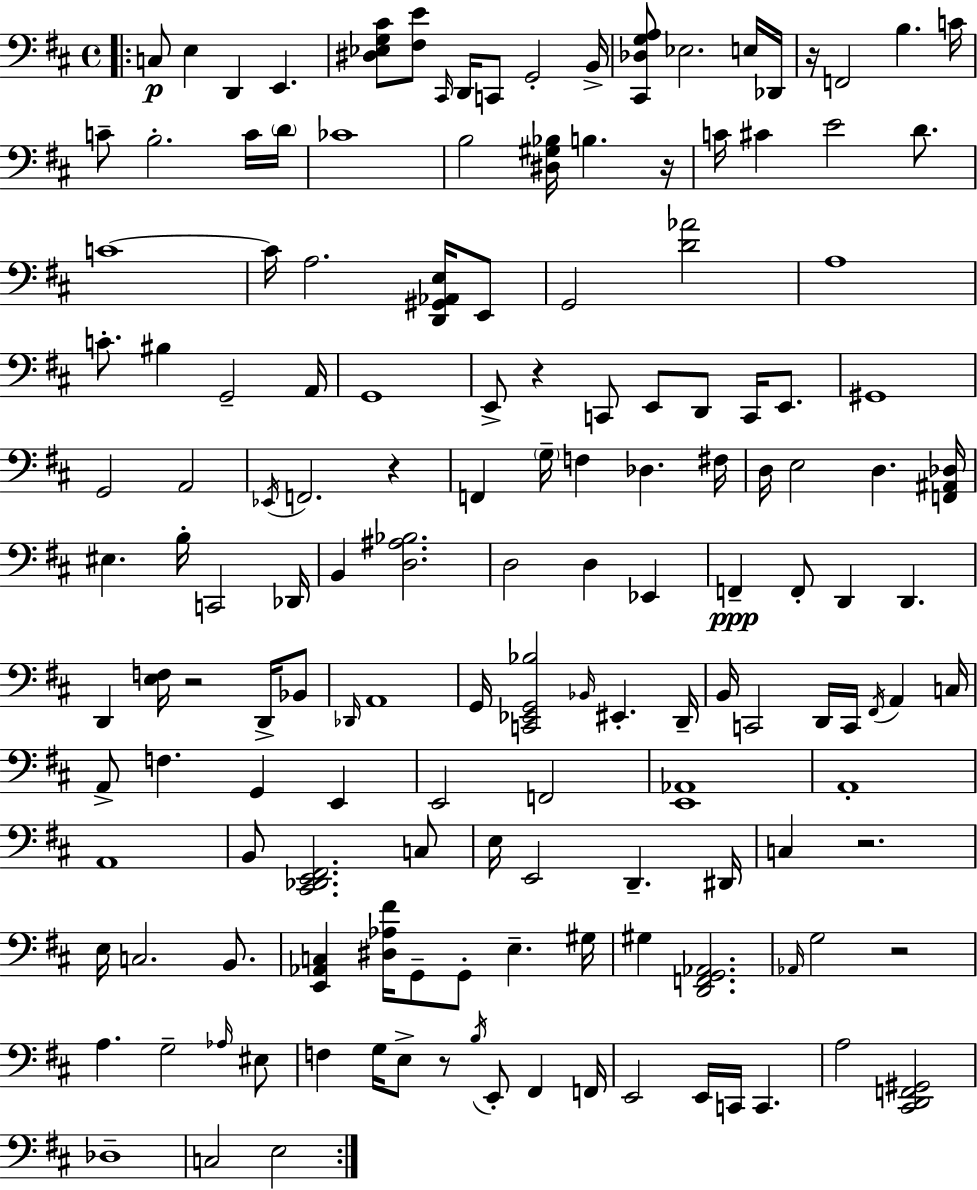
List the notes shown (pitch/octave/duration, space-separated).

C3/e E3/q D2/q E2/q. [D#3,Eb3,G3,C#4]/e [F#3,E4]/e {C#2/s} D2/s C2/e G2/h B2/s [C#2,Db3,G3,A3]/e Eb3/h. E3/s Db2/s R/s F2/h B3/q. C4/s C4/e B3/h. C4/s D4/s Cb4/w B3/h [D#3,G#3,Bb3]/s B3/q. R/s C4/s C#4/q E4/h D4/e. C4/w C4/s A3/h. [D2,G#2,Ab2,E3]/s E2/e G2/h [D4,Ab4]/h A3/w C4/e. B#3/q G2/h A2/s G2/w E2/e R/q C2/e E2/e D2/e C2/s E2/e. G#2/w G2/h A2/h {Eb2/s} F2/h. R/q F2/q G3/s F3/q Db3/q. F#3/s D3/s E3/h D3/q. [F2,A#2,Db3]/s E#3/q. B3/s C2/h Db2/s B2/q [D3,A#3,Bb3]/h. D3/h D3/q Eb2/q F2/q F2/e D2/q D2/q. D2/q [E3,F3]/s R/h D2/s Bb2/e {Db2/s} A2/w G2/s [C2,Eb2,G2,Bb3]/h {Bb2/s} E#2/q. D2/s B2/s C2/h D2/s C2/s {F#2/s} A2/q C3/s A2/e F3/q. G2/q E2/q E2/h F2/h [E2,Ab2]/w A2/w A2/w B2/e [C#2,Db2,E2,F#2]/h. C3/e E3/s E2/h D2/q. D#2/s C3/q R/h. E3/s C3/h. B2/e. [E2,Ab2,C3]/q [D#3,Ab3,F#4]/s G2/e G2/e E3/q. G#3/s G#3/q [D2,F2,G2,Ab2]/h. {Ab2/s} G3/h R/h A3/q. G3/h {Ab3/s} E#3/e F3/q G3/s E3/e R/e {B3/s} E2/e F#2/q F2/s E2/h E2/s C2/s C2/q. A3/h [C#2,D2,F2,G#2]/h Db3/w C3/h E3/h